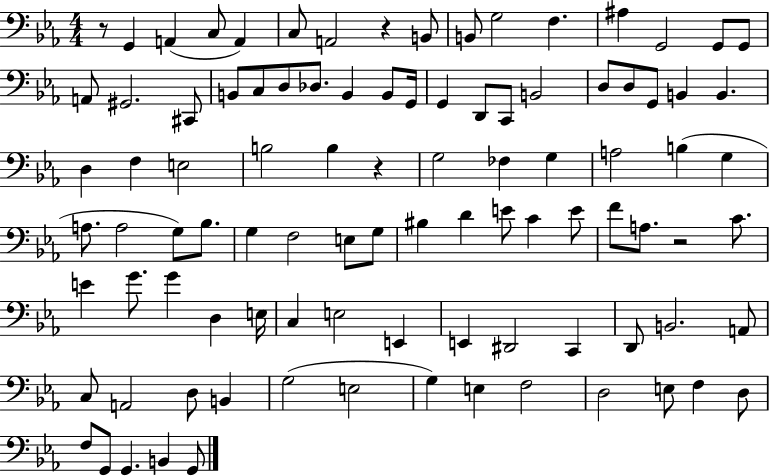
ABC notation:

X:1
T:
M:4/4
L:1/8
K:Eb clef=bass
z G,,2 (=A,,2 C, =A,,2) | C, =A,,4 z2 =B,, | =B,, G,4 F,3 | ^A,2 G,,4 G,, G,, |
=A,, ^G,,6 ^C,, | =B,, C, D, _D,3/2 =B,,2 =B,, G,,/2 | G,,2 D,, C,, =B,,4 | D, D, G,, =B,,2 =B,,3 |
D,2 F,2 =E,4 | =B,4 =B,2 z2 | G,4 _F,2 G,2 | =A,4 (=B,2 G,2 |
=A,3/2 =A,4 G,) B,3/2 | G,2 F,4 =E, G, | ^B,2 D2 =E C2 =E | F =A,3/2 z4 C3/2 |
=E2 G3/2 G2 D,2 =E,/2 | C,2 =E,4 =E,,2 | =E,,2 ^D,,4 C,,2 | D,, =B,,6 =A,, |
C, =A,,4 D, =B,,2 | (G,4 =E,4 | G,2) =E,2 F,4 | D,4 =E, F,2 D, |
F, G,, G,,3 =B,,2 G,, |]